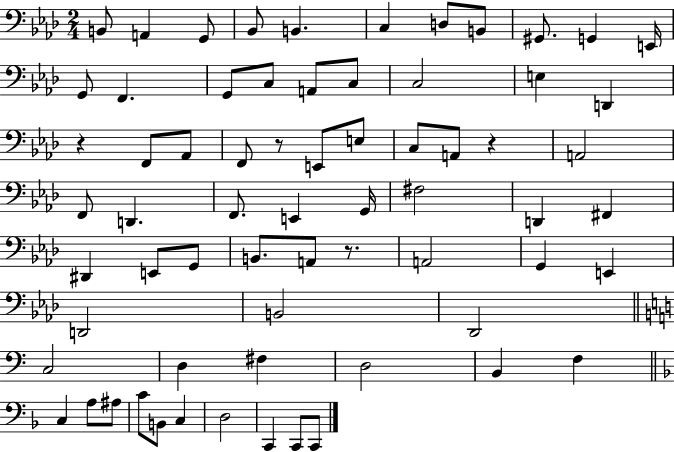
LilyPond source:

{
  \clef bass
  \numericTimeSignature
  \time 2/4
  \key aes \major
  b,8 a,4 g,8 | bes,8 b,4. | c4 d8 b,8 | gis,8. g,4 e,16 | \break g,8 f,4. | g,8 c8 a,8 c8 | c2 | e4 d,4 | \break r4 f,8 aes,8 | f,8 r8 e,8 e8 | c8 a,8 r4 | a,2 | \break f,8 d,4. | f,8. e,4 g,16 | fis2 | d,4 fis,4 | \break dis,4 e,8 g,8 | b,8. a,8 r8. | a,2 | g,4 e,4 | \break d,2 | b,2 | des,2 | \bar "||" \break \key c \major c2 | d4 fis4 | d2 | b,4 f4 | \break \bar "||" \break \key f \major c4 a8 ais8 | c'8 b,8 c4 | d2 | c,4 c,8 c,8 | \break \bar "|."
}